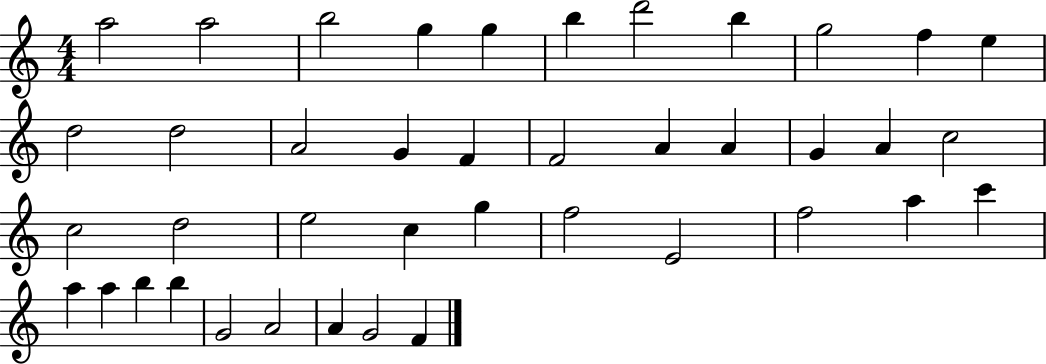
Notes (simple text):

A5/h A5/h B5/h G5/q G5/q B5/q D6/h B5/q G5/h F5/q E5/q D5/h D5/h A4/h G4/q F4/q F4/h A4/q A4/q G4/q A4/q C5/h C5/h D5/h E5/h C5/q G5/q F5/h E4/h F5/h A5/q C6/q A5/q A5/q B5/q B5/q G4/h A4/h A4/q G4/h F4/q